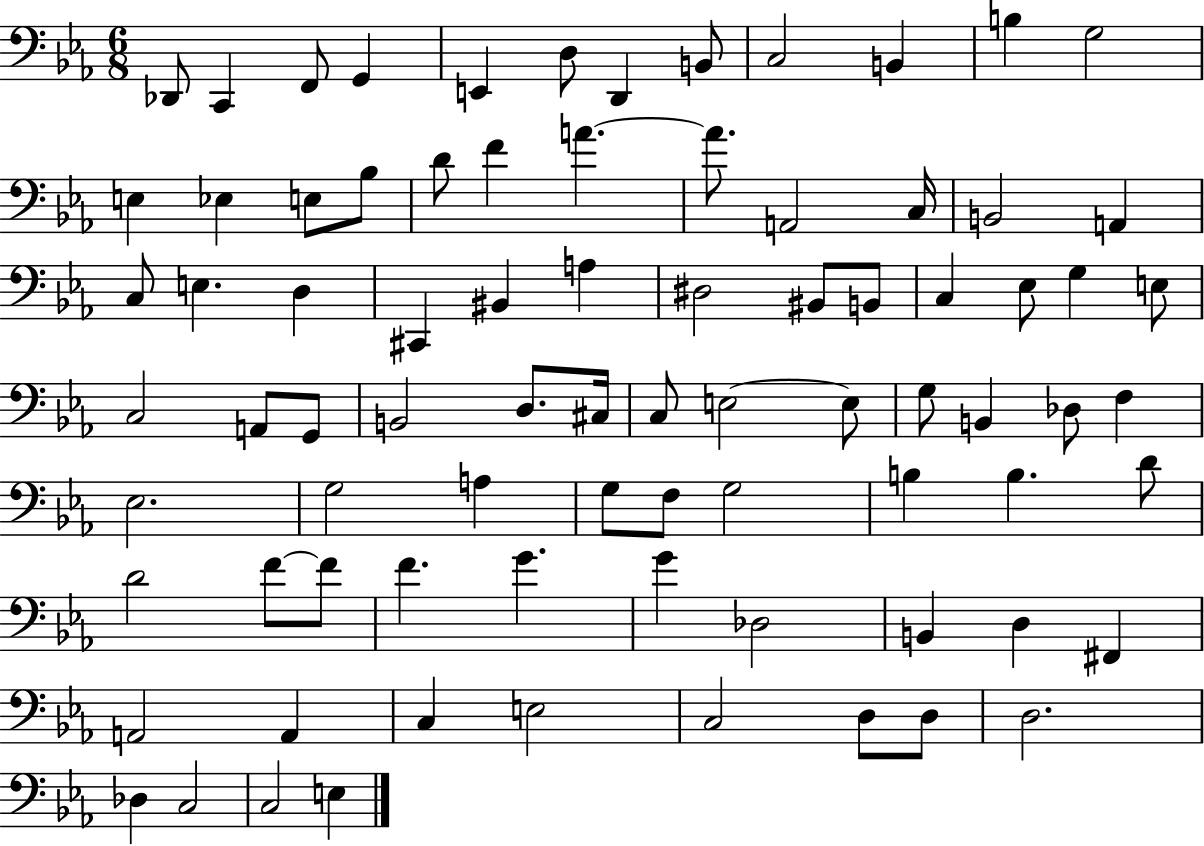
X:1
T:
M:6/8
L:1/8
K:Eb clef=bass
_D,, C,,2 F,, G,,2 | =E,,2 D, D,,2 =B,, | C,4 =B,,2 | =B,2 G,4 |
=E,2 _E,2 =E, B, | D F2 =A3- | =A3/2 =A,,4 C,/2 | =B,,4 =A,,2 |
C, =E,3 D,2 | ^C,,2 ^B,,2 =A,2 | ^D,4 ^B,, =B,, | C,2 E, G,2 =E, |
C,4 =A,, G,, | =B,,4 D,3/2 ^C,/2 | C, =E,4- =E, | G, =B,,2 _D, F,2 |
E,6 | G,4 =A,2 | G, F, G,4 | =B,2 =B,3 D |
D4 F- F | F3 G3 | G2 _D,4 | =B,,2 D,2 ^F,,2 |
=A,,4 =A,,2 | C,2 =E,4 | C,4 D, D, | D,6 |
_D,2 C,4 | C,4 =E,2 |]